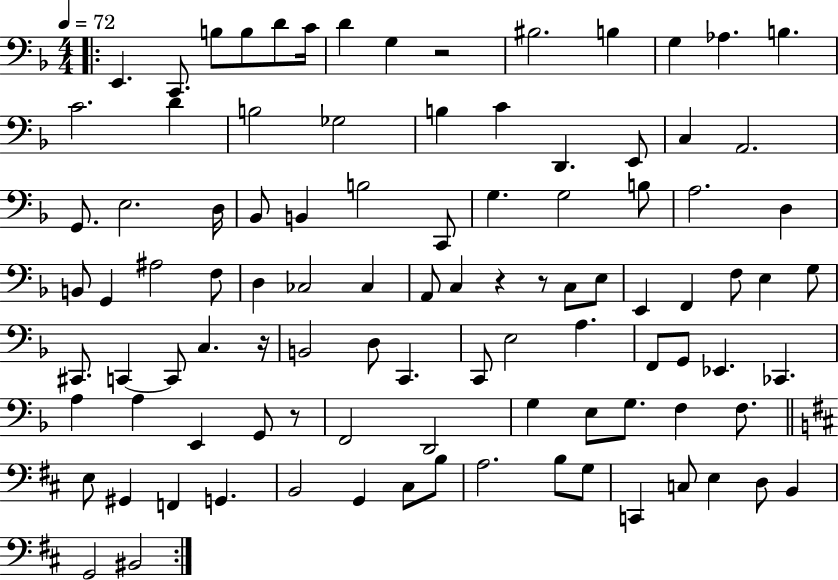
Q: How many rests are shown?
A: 5